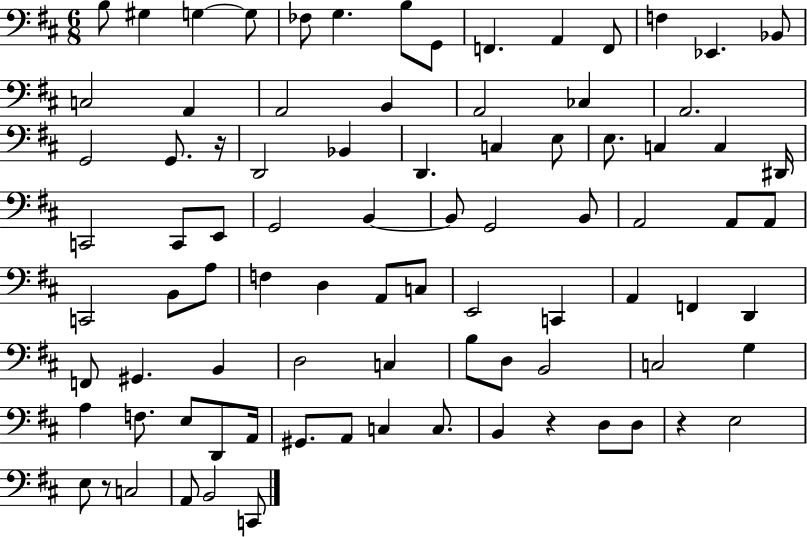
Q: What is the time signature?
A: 6/8